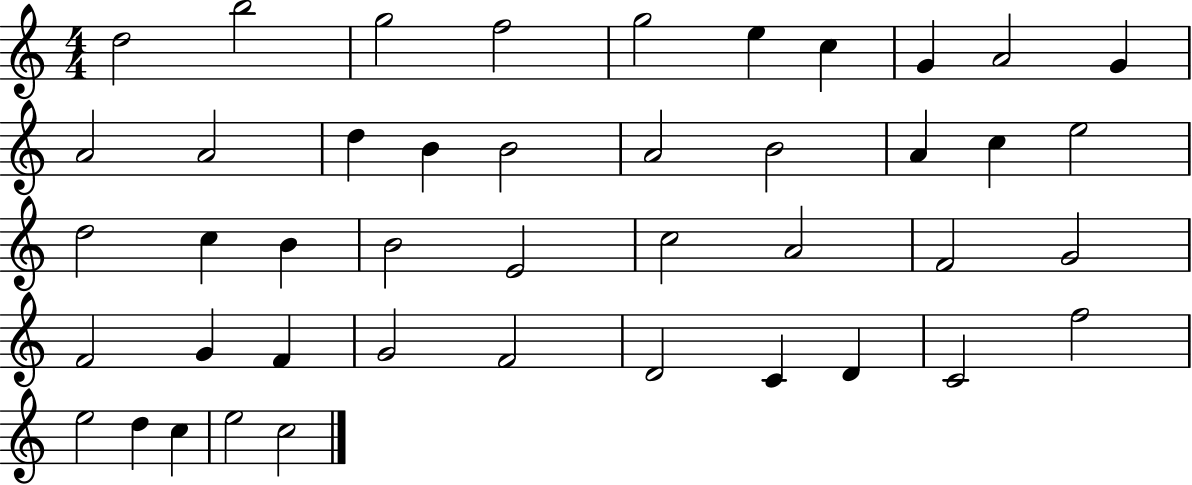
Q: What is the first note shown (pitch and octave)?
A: D5